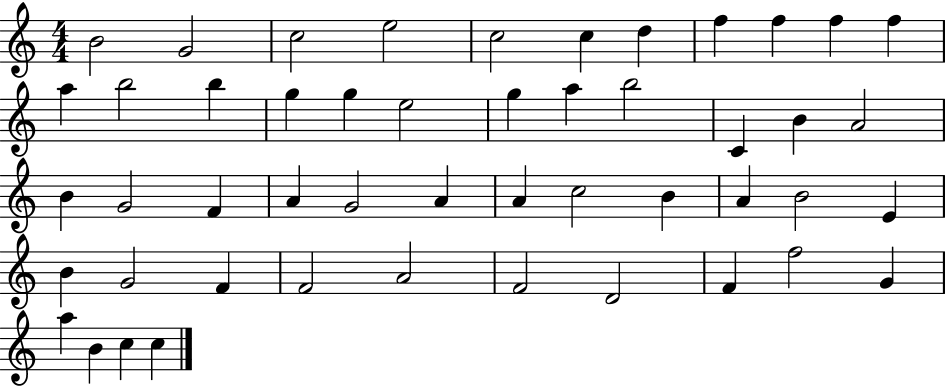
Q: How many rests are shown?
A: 0